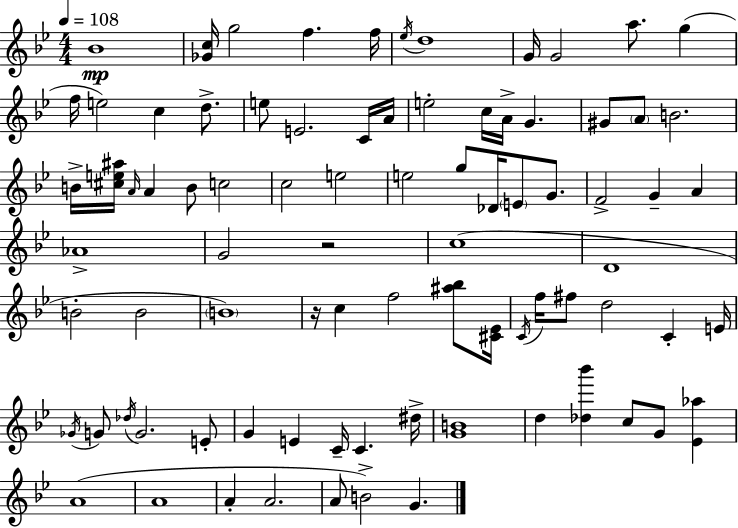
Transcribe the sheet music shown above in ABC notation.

X:1
T:
M:4/4
L:1/8
Q:1/4=108
K:Bb
!mp!B8 | [_Gc]/2 =g4 f3 f/2 | {/e/2} d8 | G/2 G4 a3/2 (g2 |
f/2 =e4) c2 !accent!d3/2 | =e =E6 C/2 A/2 | .=e4 c/2 !accent!A/2 G3 | ^G A =B6 |
!accent!=B/2 [^c=e^a]/2 {=A/2} =A2 =B =c4 | c4 =e4 | =e4 g _D/2 =E G3/2 | !accent!F4 !tenuto!G2 A2 |
!accent!_A8 | G4 z4 | (c8 | D8 |
.=B4 =B4 | =B8) | z/2 c2 f4 [^ab] [^CE]/2 | {/C/2} f/2 ^f d4 .C2 =E/2 |
{/_G/2} =G {/_d/2} =G6 .=E | G2 =E2 !tenuto!C/2 C3 !accent!^d/2 | [G=B]8 | d2 [_db']2 c G [E_a]2 |
(A8 | A8 | .A2 A6 | A !accent!=B4) G3 |]